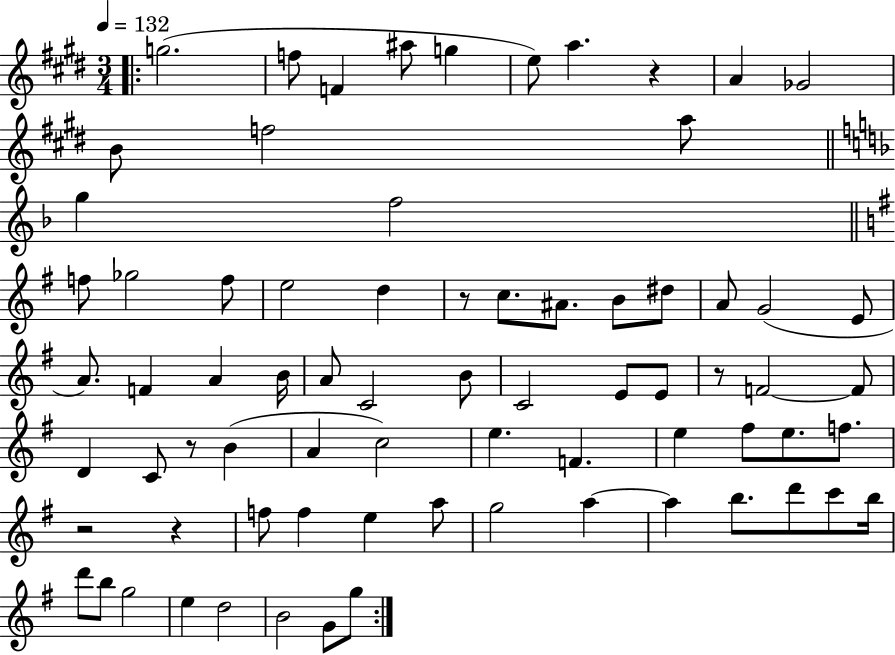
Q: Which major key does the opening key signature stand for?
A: E major